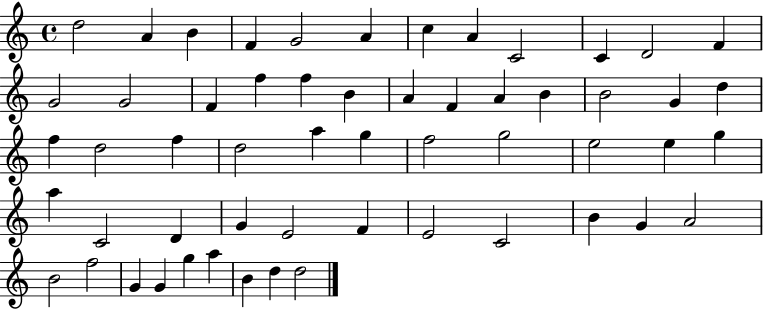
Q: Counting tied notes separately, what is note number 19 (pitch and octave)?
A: A4